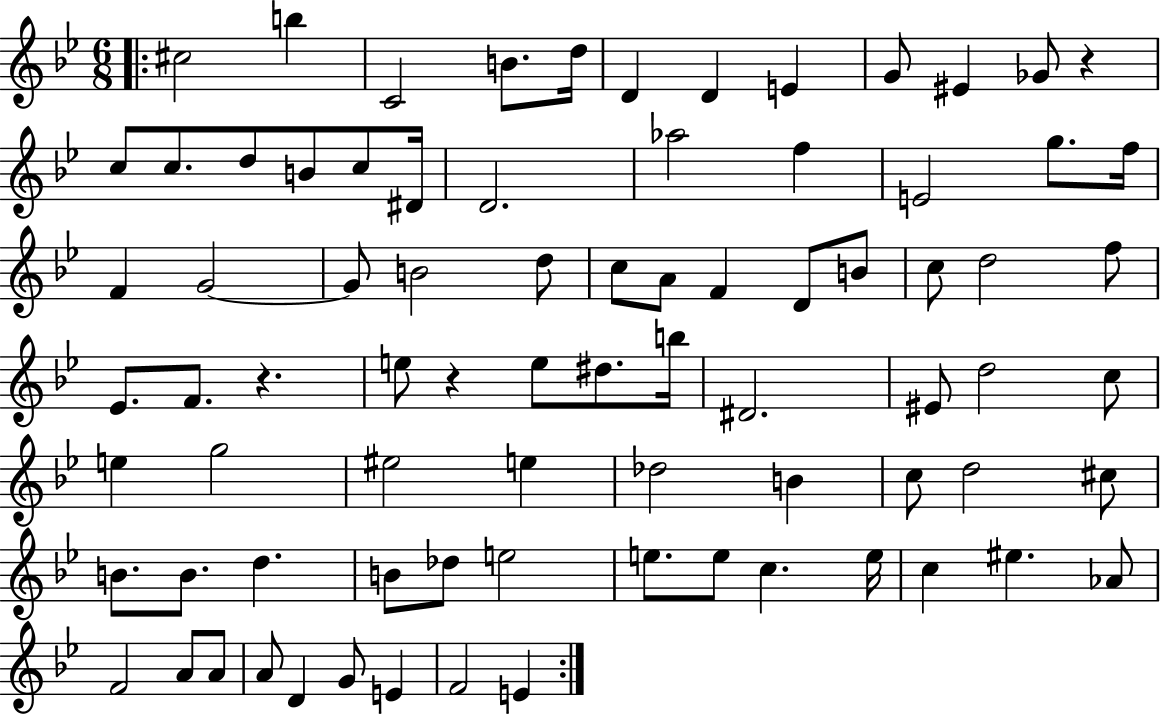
{
  \clef treble
  \numericTimeSignature
  \time 6/8
  \key bes \major
  \repeat volta 2 { \bar ".|:" cis''2 b''4 | c'2 b'8. d''16 | d'4 d'4 e'4 | g'8 eis'4 ges'8 r4 | \break c''8 c''8. d''8 b'8 c''8 dis'16 | d'2. | aes''2 f''4 | e'2 g''8. f''16 | \break f'4 g'2~ | g'8 b'2 d''8 | c''8 a'8 f'4 d'8 b'8 | c''8 d''2 f''8 | \break ees'8. f'8. r4. | e''8 r4 e''8 dis''8. b''16 | dis'2. | eis'8 d''2 c''8 | \break e''4 g''2 | eis''2 e''4 | des''2 b'4 | c''8 d''2 cis''8 | \break b'8. b'8. d''4. | b'8 des''8 e''2 | e''8. e''8 c''4. e''16 | c''4 eis''4. aes'8 | \break f'2 a'8 a'8 | a'8 d'4 g'8 e'4 | f'2 e'4 | }
}